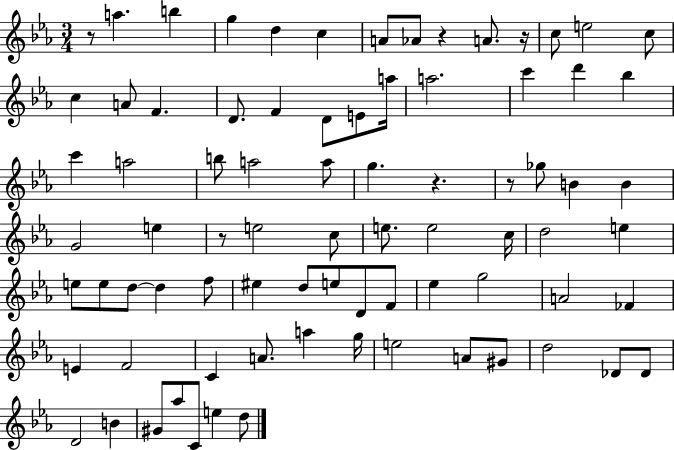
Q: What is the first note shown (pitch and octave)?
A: A5